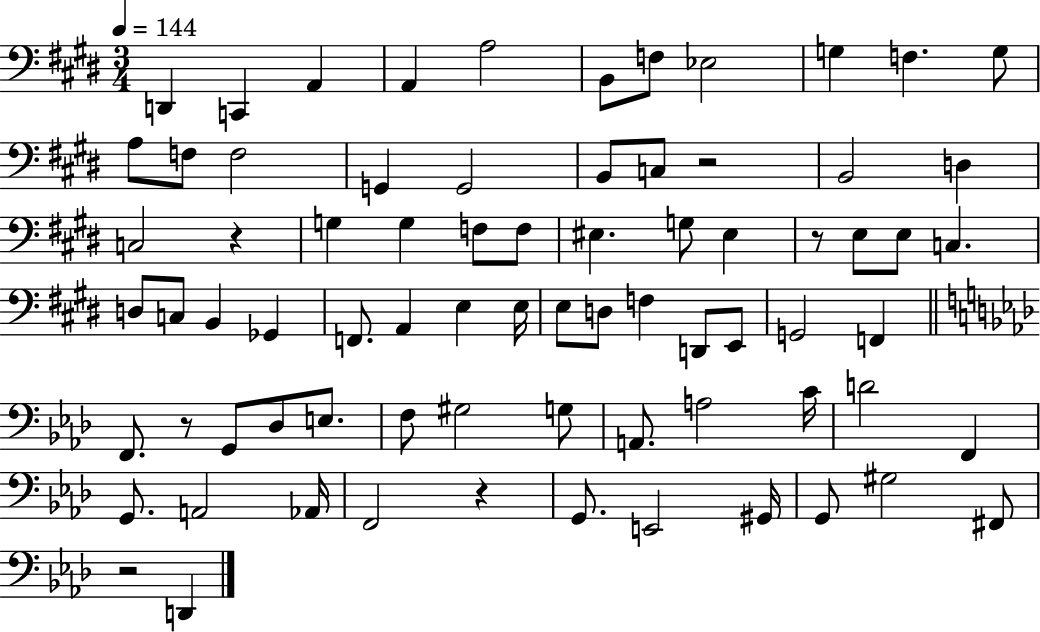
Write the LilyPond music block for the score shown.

{
  \clef bass
  \numericTimeSignature
  \time 3/4
  \key e \major
  \tempo 4 = 144
  d,4 c,4 a,4 | a,4 a2 | b,8 f8 ees2 | g4 f4. g8 | \break a8 f8 f2 | g,4 g,2 | b,8 c8 r2 | b,2 d4 | \break c2 r4 | g4 g4 f8 f8 | eis4. g8 eis4 | r8 e8 e8 c4. | \break d8 c8 b,4 ges,4 | f,8. a,4 e4 e16 | e8 d8 f4 d,8 e,8 | g,2 f,4 | \break \bar "||" \break \key aes \major f,8. r8 g,8 des8 e8. | f8 gis2 g8 | a,8. a2 c'16 | d'2 f,4 | \break g,8. a,2 aes,16 | f,2 r4 | g,8. e,2 gis,16 | g,8 gis2 fis,8 | \break r2 d,4 | \bar "|."
}